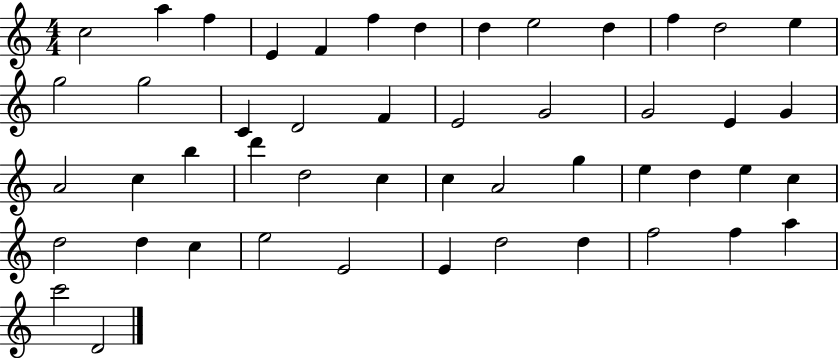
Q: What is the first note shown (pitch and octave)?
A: C5